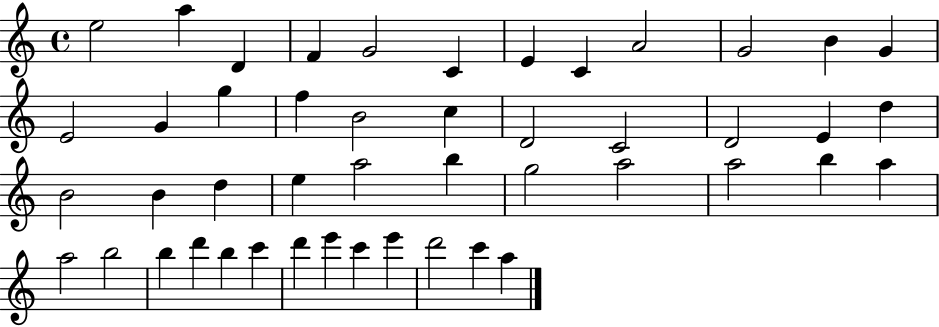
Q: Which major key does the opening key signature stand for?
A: C major